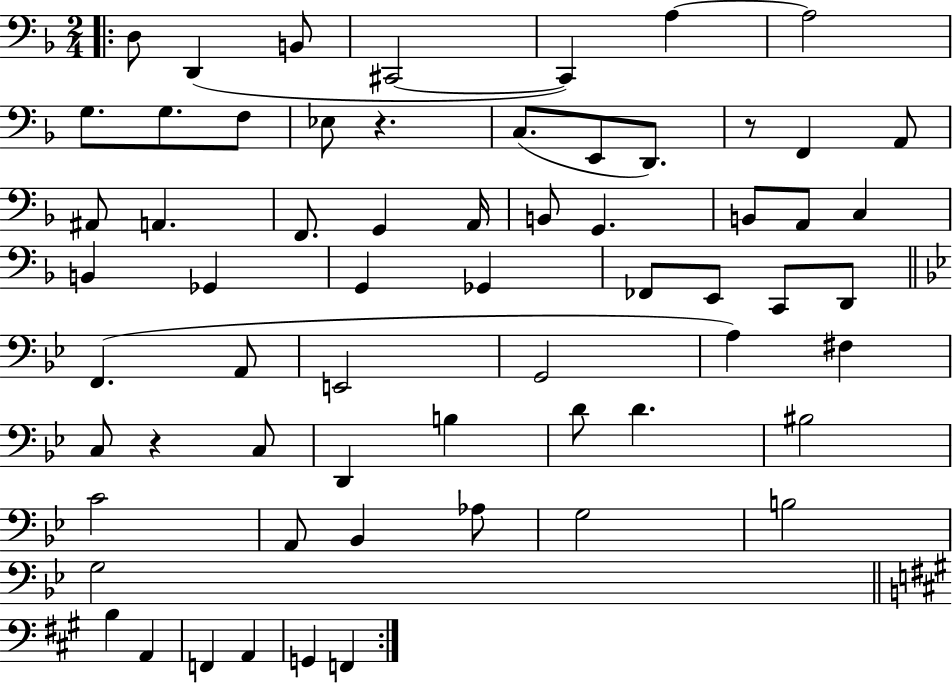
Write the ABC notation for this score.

X:1
T:
M:2/4
L:1/8
K:F clef=bass
|: D, (D,,2 =B,, | ^C,,4- | ^C,,2) A,2- | A,4 |
G,3/2 G,3/2 F, | _E, z3 | (C,3/2 E,, D,,3/2) | z F,,2 A,, |
^A,, =A,,3 | F,,3/2 G,,2 A,,/2 | =B,, G,,3 | =B,, A,, C,2 |
=B,,2 _G,,2 | G,,2 _G,,2 | _F,, E,, C,, D,, ||
K:Bb clef=bass
(F,,3 A,, | =E,,4 | G,,4 | A,2) ^F,2 |
C, z2 C, | D,,2 =B,2 | D D3 | ^B,4 |
C4 | A,, B,,2 _A, | G,4 | =B,4 |
G,4 ||
K:A clef=bass
B,2 A,,2 | =F,,2 A,,2 | =G,,2 =F,,2 :|